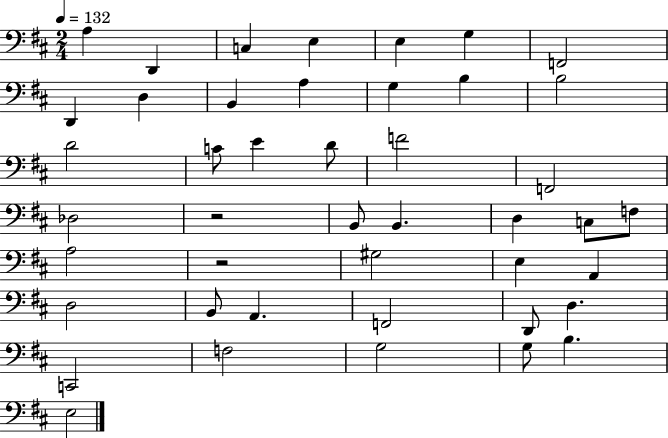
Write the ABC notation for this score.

X:1
T:
M:2/4
L:1/8
Q:1/4=132
K:D clef=bass
A,2 D,,2 | =C,2 E,2 | E,2 G,2 | =F,,4 |
D,,2 D,2 | B,,2 A,2 | G,2 B,2 | B,4 |
D4 | =C E2 D | =F4 | =F,,4 |
_D,4 | z4 | B,, B,,3 | D,2 =C, =F, |
A,4 | z4 | ^G,4 | E,2 A,,2 |
D,4 | B,, A,,3 | =F,,4 | D,, D,3 |
=C,,4 | =F,4 | G,4 | G, B,3 |
E,4 |]